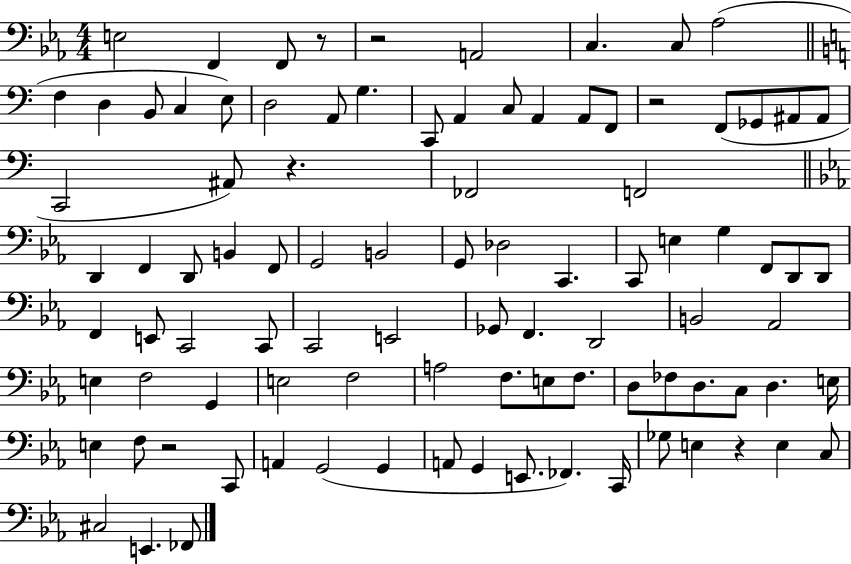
{
  \clef bass
  \numericTimeSignature
  \time 4/4
  \key ees \major
  e2 f,4 f,8 r8 | r2 a,2 | c4. c8 aes2( | \bar "||" \break \key c \major f4 d4 b,8 c4 e8) | d2 a,8 g4. | c,8 a,4 c8 a,4 a,8 f,8 | r2 f,8( ges,8 ais,8 ais,8 | \break c,2 ais,8) r4. | fes,2 f,2 | \bar "||" \break \key c \minor d,4 f,4 d,8 b,4 f,8 | g,2 b,2 | g,8 des2 c,4. | c,8 e4 g4 f,8 d,8 d,8 | \break f,4 e,8 c,2 c,8 | c,2 e,2 | ges,8 f,4. d,2 | b,2 aes,2 | \break e4 f2 g,4 | e2 f2 | a2 f8. e8 f8. | d8 fes8 d8. c8 d4. e16 | \break e4 f8 r2 c,8 | a,4 g,2( g,4 | a,8 g,4 e,8. fes,4.) c,16 | ges8 e4 r4 e4 c8 | \break cis2 e,4. fes,8 | \bar "|."
}